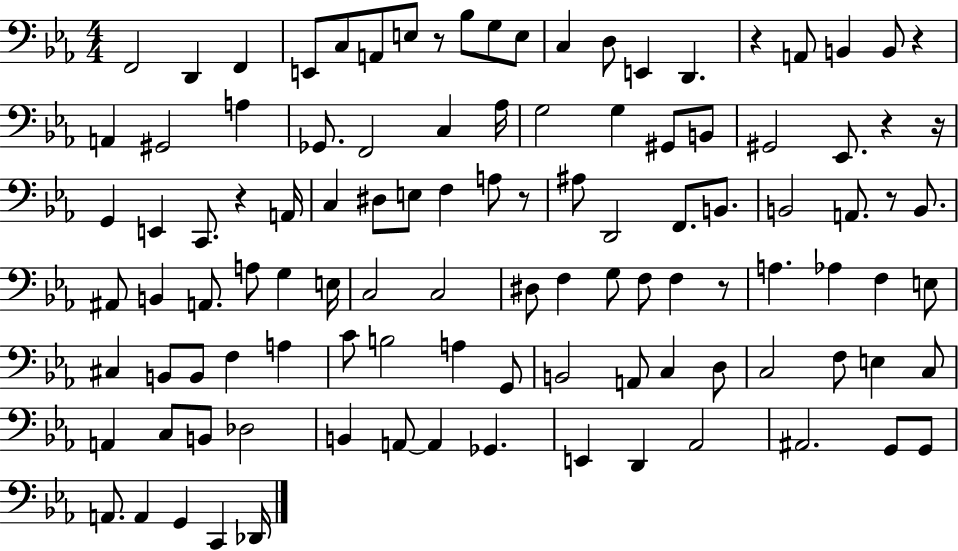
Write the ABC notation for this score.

X:1
T:
M:4/4
L:1/8
K:Eb clef=bass
F,,4 D,,2 F,,2 | =E,, C, =A,, =E, z B, G, =E, | C,2 D, =E,,2 D,,3 | z2 =A,, =B,,2 =B,, z2 |
=A,,2 ^G,,4 =A,2 | _G,,3/2 F,,4 C,2 A,/2 | G,4 G,2 ^G,, =B,, | ^G,,4 E,,3/2 z2 z/2 |
G,,2 =E,,2 C,,3/2 z2 =A,,/2 | C,2 ^D, =E, F,2 =A, z | ^A, D,,4 F,,3/2 =B,,3/2 | =B,,4 =A,,3/2 z =B,,3/2 |
^A,, =B,,2 =A,,3/2 =A, G,2 =E,/2 | C,4 C,4 | ^D, F,2 G, F, F,2 z | =A,3 _A,2 F,2 =E, |
^C,2 =B,, =B,, F,2 =A,2 | C =B,4 =A,2 G,, | =B,,4 =A,, C,2 D, | C,4 F, =E,2 C, |
=A,,2 C, =B,, _D,4 | =B,,2 =A,,- =A,,2 _G,,3 | =E,,2 D,,2 A,,4 | ^A,,6 G,, G,, |
=A,,3/2 =A,,2 G,,2 C,,2 _D,,/2 |]